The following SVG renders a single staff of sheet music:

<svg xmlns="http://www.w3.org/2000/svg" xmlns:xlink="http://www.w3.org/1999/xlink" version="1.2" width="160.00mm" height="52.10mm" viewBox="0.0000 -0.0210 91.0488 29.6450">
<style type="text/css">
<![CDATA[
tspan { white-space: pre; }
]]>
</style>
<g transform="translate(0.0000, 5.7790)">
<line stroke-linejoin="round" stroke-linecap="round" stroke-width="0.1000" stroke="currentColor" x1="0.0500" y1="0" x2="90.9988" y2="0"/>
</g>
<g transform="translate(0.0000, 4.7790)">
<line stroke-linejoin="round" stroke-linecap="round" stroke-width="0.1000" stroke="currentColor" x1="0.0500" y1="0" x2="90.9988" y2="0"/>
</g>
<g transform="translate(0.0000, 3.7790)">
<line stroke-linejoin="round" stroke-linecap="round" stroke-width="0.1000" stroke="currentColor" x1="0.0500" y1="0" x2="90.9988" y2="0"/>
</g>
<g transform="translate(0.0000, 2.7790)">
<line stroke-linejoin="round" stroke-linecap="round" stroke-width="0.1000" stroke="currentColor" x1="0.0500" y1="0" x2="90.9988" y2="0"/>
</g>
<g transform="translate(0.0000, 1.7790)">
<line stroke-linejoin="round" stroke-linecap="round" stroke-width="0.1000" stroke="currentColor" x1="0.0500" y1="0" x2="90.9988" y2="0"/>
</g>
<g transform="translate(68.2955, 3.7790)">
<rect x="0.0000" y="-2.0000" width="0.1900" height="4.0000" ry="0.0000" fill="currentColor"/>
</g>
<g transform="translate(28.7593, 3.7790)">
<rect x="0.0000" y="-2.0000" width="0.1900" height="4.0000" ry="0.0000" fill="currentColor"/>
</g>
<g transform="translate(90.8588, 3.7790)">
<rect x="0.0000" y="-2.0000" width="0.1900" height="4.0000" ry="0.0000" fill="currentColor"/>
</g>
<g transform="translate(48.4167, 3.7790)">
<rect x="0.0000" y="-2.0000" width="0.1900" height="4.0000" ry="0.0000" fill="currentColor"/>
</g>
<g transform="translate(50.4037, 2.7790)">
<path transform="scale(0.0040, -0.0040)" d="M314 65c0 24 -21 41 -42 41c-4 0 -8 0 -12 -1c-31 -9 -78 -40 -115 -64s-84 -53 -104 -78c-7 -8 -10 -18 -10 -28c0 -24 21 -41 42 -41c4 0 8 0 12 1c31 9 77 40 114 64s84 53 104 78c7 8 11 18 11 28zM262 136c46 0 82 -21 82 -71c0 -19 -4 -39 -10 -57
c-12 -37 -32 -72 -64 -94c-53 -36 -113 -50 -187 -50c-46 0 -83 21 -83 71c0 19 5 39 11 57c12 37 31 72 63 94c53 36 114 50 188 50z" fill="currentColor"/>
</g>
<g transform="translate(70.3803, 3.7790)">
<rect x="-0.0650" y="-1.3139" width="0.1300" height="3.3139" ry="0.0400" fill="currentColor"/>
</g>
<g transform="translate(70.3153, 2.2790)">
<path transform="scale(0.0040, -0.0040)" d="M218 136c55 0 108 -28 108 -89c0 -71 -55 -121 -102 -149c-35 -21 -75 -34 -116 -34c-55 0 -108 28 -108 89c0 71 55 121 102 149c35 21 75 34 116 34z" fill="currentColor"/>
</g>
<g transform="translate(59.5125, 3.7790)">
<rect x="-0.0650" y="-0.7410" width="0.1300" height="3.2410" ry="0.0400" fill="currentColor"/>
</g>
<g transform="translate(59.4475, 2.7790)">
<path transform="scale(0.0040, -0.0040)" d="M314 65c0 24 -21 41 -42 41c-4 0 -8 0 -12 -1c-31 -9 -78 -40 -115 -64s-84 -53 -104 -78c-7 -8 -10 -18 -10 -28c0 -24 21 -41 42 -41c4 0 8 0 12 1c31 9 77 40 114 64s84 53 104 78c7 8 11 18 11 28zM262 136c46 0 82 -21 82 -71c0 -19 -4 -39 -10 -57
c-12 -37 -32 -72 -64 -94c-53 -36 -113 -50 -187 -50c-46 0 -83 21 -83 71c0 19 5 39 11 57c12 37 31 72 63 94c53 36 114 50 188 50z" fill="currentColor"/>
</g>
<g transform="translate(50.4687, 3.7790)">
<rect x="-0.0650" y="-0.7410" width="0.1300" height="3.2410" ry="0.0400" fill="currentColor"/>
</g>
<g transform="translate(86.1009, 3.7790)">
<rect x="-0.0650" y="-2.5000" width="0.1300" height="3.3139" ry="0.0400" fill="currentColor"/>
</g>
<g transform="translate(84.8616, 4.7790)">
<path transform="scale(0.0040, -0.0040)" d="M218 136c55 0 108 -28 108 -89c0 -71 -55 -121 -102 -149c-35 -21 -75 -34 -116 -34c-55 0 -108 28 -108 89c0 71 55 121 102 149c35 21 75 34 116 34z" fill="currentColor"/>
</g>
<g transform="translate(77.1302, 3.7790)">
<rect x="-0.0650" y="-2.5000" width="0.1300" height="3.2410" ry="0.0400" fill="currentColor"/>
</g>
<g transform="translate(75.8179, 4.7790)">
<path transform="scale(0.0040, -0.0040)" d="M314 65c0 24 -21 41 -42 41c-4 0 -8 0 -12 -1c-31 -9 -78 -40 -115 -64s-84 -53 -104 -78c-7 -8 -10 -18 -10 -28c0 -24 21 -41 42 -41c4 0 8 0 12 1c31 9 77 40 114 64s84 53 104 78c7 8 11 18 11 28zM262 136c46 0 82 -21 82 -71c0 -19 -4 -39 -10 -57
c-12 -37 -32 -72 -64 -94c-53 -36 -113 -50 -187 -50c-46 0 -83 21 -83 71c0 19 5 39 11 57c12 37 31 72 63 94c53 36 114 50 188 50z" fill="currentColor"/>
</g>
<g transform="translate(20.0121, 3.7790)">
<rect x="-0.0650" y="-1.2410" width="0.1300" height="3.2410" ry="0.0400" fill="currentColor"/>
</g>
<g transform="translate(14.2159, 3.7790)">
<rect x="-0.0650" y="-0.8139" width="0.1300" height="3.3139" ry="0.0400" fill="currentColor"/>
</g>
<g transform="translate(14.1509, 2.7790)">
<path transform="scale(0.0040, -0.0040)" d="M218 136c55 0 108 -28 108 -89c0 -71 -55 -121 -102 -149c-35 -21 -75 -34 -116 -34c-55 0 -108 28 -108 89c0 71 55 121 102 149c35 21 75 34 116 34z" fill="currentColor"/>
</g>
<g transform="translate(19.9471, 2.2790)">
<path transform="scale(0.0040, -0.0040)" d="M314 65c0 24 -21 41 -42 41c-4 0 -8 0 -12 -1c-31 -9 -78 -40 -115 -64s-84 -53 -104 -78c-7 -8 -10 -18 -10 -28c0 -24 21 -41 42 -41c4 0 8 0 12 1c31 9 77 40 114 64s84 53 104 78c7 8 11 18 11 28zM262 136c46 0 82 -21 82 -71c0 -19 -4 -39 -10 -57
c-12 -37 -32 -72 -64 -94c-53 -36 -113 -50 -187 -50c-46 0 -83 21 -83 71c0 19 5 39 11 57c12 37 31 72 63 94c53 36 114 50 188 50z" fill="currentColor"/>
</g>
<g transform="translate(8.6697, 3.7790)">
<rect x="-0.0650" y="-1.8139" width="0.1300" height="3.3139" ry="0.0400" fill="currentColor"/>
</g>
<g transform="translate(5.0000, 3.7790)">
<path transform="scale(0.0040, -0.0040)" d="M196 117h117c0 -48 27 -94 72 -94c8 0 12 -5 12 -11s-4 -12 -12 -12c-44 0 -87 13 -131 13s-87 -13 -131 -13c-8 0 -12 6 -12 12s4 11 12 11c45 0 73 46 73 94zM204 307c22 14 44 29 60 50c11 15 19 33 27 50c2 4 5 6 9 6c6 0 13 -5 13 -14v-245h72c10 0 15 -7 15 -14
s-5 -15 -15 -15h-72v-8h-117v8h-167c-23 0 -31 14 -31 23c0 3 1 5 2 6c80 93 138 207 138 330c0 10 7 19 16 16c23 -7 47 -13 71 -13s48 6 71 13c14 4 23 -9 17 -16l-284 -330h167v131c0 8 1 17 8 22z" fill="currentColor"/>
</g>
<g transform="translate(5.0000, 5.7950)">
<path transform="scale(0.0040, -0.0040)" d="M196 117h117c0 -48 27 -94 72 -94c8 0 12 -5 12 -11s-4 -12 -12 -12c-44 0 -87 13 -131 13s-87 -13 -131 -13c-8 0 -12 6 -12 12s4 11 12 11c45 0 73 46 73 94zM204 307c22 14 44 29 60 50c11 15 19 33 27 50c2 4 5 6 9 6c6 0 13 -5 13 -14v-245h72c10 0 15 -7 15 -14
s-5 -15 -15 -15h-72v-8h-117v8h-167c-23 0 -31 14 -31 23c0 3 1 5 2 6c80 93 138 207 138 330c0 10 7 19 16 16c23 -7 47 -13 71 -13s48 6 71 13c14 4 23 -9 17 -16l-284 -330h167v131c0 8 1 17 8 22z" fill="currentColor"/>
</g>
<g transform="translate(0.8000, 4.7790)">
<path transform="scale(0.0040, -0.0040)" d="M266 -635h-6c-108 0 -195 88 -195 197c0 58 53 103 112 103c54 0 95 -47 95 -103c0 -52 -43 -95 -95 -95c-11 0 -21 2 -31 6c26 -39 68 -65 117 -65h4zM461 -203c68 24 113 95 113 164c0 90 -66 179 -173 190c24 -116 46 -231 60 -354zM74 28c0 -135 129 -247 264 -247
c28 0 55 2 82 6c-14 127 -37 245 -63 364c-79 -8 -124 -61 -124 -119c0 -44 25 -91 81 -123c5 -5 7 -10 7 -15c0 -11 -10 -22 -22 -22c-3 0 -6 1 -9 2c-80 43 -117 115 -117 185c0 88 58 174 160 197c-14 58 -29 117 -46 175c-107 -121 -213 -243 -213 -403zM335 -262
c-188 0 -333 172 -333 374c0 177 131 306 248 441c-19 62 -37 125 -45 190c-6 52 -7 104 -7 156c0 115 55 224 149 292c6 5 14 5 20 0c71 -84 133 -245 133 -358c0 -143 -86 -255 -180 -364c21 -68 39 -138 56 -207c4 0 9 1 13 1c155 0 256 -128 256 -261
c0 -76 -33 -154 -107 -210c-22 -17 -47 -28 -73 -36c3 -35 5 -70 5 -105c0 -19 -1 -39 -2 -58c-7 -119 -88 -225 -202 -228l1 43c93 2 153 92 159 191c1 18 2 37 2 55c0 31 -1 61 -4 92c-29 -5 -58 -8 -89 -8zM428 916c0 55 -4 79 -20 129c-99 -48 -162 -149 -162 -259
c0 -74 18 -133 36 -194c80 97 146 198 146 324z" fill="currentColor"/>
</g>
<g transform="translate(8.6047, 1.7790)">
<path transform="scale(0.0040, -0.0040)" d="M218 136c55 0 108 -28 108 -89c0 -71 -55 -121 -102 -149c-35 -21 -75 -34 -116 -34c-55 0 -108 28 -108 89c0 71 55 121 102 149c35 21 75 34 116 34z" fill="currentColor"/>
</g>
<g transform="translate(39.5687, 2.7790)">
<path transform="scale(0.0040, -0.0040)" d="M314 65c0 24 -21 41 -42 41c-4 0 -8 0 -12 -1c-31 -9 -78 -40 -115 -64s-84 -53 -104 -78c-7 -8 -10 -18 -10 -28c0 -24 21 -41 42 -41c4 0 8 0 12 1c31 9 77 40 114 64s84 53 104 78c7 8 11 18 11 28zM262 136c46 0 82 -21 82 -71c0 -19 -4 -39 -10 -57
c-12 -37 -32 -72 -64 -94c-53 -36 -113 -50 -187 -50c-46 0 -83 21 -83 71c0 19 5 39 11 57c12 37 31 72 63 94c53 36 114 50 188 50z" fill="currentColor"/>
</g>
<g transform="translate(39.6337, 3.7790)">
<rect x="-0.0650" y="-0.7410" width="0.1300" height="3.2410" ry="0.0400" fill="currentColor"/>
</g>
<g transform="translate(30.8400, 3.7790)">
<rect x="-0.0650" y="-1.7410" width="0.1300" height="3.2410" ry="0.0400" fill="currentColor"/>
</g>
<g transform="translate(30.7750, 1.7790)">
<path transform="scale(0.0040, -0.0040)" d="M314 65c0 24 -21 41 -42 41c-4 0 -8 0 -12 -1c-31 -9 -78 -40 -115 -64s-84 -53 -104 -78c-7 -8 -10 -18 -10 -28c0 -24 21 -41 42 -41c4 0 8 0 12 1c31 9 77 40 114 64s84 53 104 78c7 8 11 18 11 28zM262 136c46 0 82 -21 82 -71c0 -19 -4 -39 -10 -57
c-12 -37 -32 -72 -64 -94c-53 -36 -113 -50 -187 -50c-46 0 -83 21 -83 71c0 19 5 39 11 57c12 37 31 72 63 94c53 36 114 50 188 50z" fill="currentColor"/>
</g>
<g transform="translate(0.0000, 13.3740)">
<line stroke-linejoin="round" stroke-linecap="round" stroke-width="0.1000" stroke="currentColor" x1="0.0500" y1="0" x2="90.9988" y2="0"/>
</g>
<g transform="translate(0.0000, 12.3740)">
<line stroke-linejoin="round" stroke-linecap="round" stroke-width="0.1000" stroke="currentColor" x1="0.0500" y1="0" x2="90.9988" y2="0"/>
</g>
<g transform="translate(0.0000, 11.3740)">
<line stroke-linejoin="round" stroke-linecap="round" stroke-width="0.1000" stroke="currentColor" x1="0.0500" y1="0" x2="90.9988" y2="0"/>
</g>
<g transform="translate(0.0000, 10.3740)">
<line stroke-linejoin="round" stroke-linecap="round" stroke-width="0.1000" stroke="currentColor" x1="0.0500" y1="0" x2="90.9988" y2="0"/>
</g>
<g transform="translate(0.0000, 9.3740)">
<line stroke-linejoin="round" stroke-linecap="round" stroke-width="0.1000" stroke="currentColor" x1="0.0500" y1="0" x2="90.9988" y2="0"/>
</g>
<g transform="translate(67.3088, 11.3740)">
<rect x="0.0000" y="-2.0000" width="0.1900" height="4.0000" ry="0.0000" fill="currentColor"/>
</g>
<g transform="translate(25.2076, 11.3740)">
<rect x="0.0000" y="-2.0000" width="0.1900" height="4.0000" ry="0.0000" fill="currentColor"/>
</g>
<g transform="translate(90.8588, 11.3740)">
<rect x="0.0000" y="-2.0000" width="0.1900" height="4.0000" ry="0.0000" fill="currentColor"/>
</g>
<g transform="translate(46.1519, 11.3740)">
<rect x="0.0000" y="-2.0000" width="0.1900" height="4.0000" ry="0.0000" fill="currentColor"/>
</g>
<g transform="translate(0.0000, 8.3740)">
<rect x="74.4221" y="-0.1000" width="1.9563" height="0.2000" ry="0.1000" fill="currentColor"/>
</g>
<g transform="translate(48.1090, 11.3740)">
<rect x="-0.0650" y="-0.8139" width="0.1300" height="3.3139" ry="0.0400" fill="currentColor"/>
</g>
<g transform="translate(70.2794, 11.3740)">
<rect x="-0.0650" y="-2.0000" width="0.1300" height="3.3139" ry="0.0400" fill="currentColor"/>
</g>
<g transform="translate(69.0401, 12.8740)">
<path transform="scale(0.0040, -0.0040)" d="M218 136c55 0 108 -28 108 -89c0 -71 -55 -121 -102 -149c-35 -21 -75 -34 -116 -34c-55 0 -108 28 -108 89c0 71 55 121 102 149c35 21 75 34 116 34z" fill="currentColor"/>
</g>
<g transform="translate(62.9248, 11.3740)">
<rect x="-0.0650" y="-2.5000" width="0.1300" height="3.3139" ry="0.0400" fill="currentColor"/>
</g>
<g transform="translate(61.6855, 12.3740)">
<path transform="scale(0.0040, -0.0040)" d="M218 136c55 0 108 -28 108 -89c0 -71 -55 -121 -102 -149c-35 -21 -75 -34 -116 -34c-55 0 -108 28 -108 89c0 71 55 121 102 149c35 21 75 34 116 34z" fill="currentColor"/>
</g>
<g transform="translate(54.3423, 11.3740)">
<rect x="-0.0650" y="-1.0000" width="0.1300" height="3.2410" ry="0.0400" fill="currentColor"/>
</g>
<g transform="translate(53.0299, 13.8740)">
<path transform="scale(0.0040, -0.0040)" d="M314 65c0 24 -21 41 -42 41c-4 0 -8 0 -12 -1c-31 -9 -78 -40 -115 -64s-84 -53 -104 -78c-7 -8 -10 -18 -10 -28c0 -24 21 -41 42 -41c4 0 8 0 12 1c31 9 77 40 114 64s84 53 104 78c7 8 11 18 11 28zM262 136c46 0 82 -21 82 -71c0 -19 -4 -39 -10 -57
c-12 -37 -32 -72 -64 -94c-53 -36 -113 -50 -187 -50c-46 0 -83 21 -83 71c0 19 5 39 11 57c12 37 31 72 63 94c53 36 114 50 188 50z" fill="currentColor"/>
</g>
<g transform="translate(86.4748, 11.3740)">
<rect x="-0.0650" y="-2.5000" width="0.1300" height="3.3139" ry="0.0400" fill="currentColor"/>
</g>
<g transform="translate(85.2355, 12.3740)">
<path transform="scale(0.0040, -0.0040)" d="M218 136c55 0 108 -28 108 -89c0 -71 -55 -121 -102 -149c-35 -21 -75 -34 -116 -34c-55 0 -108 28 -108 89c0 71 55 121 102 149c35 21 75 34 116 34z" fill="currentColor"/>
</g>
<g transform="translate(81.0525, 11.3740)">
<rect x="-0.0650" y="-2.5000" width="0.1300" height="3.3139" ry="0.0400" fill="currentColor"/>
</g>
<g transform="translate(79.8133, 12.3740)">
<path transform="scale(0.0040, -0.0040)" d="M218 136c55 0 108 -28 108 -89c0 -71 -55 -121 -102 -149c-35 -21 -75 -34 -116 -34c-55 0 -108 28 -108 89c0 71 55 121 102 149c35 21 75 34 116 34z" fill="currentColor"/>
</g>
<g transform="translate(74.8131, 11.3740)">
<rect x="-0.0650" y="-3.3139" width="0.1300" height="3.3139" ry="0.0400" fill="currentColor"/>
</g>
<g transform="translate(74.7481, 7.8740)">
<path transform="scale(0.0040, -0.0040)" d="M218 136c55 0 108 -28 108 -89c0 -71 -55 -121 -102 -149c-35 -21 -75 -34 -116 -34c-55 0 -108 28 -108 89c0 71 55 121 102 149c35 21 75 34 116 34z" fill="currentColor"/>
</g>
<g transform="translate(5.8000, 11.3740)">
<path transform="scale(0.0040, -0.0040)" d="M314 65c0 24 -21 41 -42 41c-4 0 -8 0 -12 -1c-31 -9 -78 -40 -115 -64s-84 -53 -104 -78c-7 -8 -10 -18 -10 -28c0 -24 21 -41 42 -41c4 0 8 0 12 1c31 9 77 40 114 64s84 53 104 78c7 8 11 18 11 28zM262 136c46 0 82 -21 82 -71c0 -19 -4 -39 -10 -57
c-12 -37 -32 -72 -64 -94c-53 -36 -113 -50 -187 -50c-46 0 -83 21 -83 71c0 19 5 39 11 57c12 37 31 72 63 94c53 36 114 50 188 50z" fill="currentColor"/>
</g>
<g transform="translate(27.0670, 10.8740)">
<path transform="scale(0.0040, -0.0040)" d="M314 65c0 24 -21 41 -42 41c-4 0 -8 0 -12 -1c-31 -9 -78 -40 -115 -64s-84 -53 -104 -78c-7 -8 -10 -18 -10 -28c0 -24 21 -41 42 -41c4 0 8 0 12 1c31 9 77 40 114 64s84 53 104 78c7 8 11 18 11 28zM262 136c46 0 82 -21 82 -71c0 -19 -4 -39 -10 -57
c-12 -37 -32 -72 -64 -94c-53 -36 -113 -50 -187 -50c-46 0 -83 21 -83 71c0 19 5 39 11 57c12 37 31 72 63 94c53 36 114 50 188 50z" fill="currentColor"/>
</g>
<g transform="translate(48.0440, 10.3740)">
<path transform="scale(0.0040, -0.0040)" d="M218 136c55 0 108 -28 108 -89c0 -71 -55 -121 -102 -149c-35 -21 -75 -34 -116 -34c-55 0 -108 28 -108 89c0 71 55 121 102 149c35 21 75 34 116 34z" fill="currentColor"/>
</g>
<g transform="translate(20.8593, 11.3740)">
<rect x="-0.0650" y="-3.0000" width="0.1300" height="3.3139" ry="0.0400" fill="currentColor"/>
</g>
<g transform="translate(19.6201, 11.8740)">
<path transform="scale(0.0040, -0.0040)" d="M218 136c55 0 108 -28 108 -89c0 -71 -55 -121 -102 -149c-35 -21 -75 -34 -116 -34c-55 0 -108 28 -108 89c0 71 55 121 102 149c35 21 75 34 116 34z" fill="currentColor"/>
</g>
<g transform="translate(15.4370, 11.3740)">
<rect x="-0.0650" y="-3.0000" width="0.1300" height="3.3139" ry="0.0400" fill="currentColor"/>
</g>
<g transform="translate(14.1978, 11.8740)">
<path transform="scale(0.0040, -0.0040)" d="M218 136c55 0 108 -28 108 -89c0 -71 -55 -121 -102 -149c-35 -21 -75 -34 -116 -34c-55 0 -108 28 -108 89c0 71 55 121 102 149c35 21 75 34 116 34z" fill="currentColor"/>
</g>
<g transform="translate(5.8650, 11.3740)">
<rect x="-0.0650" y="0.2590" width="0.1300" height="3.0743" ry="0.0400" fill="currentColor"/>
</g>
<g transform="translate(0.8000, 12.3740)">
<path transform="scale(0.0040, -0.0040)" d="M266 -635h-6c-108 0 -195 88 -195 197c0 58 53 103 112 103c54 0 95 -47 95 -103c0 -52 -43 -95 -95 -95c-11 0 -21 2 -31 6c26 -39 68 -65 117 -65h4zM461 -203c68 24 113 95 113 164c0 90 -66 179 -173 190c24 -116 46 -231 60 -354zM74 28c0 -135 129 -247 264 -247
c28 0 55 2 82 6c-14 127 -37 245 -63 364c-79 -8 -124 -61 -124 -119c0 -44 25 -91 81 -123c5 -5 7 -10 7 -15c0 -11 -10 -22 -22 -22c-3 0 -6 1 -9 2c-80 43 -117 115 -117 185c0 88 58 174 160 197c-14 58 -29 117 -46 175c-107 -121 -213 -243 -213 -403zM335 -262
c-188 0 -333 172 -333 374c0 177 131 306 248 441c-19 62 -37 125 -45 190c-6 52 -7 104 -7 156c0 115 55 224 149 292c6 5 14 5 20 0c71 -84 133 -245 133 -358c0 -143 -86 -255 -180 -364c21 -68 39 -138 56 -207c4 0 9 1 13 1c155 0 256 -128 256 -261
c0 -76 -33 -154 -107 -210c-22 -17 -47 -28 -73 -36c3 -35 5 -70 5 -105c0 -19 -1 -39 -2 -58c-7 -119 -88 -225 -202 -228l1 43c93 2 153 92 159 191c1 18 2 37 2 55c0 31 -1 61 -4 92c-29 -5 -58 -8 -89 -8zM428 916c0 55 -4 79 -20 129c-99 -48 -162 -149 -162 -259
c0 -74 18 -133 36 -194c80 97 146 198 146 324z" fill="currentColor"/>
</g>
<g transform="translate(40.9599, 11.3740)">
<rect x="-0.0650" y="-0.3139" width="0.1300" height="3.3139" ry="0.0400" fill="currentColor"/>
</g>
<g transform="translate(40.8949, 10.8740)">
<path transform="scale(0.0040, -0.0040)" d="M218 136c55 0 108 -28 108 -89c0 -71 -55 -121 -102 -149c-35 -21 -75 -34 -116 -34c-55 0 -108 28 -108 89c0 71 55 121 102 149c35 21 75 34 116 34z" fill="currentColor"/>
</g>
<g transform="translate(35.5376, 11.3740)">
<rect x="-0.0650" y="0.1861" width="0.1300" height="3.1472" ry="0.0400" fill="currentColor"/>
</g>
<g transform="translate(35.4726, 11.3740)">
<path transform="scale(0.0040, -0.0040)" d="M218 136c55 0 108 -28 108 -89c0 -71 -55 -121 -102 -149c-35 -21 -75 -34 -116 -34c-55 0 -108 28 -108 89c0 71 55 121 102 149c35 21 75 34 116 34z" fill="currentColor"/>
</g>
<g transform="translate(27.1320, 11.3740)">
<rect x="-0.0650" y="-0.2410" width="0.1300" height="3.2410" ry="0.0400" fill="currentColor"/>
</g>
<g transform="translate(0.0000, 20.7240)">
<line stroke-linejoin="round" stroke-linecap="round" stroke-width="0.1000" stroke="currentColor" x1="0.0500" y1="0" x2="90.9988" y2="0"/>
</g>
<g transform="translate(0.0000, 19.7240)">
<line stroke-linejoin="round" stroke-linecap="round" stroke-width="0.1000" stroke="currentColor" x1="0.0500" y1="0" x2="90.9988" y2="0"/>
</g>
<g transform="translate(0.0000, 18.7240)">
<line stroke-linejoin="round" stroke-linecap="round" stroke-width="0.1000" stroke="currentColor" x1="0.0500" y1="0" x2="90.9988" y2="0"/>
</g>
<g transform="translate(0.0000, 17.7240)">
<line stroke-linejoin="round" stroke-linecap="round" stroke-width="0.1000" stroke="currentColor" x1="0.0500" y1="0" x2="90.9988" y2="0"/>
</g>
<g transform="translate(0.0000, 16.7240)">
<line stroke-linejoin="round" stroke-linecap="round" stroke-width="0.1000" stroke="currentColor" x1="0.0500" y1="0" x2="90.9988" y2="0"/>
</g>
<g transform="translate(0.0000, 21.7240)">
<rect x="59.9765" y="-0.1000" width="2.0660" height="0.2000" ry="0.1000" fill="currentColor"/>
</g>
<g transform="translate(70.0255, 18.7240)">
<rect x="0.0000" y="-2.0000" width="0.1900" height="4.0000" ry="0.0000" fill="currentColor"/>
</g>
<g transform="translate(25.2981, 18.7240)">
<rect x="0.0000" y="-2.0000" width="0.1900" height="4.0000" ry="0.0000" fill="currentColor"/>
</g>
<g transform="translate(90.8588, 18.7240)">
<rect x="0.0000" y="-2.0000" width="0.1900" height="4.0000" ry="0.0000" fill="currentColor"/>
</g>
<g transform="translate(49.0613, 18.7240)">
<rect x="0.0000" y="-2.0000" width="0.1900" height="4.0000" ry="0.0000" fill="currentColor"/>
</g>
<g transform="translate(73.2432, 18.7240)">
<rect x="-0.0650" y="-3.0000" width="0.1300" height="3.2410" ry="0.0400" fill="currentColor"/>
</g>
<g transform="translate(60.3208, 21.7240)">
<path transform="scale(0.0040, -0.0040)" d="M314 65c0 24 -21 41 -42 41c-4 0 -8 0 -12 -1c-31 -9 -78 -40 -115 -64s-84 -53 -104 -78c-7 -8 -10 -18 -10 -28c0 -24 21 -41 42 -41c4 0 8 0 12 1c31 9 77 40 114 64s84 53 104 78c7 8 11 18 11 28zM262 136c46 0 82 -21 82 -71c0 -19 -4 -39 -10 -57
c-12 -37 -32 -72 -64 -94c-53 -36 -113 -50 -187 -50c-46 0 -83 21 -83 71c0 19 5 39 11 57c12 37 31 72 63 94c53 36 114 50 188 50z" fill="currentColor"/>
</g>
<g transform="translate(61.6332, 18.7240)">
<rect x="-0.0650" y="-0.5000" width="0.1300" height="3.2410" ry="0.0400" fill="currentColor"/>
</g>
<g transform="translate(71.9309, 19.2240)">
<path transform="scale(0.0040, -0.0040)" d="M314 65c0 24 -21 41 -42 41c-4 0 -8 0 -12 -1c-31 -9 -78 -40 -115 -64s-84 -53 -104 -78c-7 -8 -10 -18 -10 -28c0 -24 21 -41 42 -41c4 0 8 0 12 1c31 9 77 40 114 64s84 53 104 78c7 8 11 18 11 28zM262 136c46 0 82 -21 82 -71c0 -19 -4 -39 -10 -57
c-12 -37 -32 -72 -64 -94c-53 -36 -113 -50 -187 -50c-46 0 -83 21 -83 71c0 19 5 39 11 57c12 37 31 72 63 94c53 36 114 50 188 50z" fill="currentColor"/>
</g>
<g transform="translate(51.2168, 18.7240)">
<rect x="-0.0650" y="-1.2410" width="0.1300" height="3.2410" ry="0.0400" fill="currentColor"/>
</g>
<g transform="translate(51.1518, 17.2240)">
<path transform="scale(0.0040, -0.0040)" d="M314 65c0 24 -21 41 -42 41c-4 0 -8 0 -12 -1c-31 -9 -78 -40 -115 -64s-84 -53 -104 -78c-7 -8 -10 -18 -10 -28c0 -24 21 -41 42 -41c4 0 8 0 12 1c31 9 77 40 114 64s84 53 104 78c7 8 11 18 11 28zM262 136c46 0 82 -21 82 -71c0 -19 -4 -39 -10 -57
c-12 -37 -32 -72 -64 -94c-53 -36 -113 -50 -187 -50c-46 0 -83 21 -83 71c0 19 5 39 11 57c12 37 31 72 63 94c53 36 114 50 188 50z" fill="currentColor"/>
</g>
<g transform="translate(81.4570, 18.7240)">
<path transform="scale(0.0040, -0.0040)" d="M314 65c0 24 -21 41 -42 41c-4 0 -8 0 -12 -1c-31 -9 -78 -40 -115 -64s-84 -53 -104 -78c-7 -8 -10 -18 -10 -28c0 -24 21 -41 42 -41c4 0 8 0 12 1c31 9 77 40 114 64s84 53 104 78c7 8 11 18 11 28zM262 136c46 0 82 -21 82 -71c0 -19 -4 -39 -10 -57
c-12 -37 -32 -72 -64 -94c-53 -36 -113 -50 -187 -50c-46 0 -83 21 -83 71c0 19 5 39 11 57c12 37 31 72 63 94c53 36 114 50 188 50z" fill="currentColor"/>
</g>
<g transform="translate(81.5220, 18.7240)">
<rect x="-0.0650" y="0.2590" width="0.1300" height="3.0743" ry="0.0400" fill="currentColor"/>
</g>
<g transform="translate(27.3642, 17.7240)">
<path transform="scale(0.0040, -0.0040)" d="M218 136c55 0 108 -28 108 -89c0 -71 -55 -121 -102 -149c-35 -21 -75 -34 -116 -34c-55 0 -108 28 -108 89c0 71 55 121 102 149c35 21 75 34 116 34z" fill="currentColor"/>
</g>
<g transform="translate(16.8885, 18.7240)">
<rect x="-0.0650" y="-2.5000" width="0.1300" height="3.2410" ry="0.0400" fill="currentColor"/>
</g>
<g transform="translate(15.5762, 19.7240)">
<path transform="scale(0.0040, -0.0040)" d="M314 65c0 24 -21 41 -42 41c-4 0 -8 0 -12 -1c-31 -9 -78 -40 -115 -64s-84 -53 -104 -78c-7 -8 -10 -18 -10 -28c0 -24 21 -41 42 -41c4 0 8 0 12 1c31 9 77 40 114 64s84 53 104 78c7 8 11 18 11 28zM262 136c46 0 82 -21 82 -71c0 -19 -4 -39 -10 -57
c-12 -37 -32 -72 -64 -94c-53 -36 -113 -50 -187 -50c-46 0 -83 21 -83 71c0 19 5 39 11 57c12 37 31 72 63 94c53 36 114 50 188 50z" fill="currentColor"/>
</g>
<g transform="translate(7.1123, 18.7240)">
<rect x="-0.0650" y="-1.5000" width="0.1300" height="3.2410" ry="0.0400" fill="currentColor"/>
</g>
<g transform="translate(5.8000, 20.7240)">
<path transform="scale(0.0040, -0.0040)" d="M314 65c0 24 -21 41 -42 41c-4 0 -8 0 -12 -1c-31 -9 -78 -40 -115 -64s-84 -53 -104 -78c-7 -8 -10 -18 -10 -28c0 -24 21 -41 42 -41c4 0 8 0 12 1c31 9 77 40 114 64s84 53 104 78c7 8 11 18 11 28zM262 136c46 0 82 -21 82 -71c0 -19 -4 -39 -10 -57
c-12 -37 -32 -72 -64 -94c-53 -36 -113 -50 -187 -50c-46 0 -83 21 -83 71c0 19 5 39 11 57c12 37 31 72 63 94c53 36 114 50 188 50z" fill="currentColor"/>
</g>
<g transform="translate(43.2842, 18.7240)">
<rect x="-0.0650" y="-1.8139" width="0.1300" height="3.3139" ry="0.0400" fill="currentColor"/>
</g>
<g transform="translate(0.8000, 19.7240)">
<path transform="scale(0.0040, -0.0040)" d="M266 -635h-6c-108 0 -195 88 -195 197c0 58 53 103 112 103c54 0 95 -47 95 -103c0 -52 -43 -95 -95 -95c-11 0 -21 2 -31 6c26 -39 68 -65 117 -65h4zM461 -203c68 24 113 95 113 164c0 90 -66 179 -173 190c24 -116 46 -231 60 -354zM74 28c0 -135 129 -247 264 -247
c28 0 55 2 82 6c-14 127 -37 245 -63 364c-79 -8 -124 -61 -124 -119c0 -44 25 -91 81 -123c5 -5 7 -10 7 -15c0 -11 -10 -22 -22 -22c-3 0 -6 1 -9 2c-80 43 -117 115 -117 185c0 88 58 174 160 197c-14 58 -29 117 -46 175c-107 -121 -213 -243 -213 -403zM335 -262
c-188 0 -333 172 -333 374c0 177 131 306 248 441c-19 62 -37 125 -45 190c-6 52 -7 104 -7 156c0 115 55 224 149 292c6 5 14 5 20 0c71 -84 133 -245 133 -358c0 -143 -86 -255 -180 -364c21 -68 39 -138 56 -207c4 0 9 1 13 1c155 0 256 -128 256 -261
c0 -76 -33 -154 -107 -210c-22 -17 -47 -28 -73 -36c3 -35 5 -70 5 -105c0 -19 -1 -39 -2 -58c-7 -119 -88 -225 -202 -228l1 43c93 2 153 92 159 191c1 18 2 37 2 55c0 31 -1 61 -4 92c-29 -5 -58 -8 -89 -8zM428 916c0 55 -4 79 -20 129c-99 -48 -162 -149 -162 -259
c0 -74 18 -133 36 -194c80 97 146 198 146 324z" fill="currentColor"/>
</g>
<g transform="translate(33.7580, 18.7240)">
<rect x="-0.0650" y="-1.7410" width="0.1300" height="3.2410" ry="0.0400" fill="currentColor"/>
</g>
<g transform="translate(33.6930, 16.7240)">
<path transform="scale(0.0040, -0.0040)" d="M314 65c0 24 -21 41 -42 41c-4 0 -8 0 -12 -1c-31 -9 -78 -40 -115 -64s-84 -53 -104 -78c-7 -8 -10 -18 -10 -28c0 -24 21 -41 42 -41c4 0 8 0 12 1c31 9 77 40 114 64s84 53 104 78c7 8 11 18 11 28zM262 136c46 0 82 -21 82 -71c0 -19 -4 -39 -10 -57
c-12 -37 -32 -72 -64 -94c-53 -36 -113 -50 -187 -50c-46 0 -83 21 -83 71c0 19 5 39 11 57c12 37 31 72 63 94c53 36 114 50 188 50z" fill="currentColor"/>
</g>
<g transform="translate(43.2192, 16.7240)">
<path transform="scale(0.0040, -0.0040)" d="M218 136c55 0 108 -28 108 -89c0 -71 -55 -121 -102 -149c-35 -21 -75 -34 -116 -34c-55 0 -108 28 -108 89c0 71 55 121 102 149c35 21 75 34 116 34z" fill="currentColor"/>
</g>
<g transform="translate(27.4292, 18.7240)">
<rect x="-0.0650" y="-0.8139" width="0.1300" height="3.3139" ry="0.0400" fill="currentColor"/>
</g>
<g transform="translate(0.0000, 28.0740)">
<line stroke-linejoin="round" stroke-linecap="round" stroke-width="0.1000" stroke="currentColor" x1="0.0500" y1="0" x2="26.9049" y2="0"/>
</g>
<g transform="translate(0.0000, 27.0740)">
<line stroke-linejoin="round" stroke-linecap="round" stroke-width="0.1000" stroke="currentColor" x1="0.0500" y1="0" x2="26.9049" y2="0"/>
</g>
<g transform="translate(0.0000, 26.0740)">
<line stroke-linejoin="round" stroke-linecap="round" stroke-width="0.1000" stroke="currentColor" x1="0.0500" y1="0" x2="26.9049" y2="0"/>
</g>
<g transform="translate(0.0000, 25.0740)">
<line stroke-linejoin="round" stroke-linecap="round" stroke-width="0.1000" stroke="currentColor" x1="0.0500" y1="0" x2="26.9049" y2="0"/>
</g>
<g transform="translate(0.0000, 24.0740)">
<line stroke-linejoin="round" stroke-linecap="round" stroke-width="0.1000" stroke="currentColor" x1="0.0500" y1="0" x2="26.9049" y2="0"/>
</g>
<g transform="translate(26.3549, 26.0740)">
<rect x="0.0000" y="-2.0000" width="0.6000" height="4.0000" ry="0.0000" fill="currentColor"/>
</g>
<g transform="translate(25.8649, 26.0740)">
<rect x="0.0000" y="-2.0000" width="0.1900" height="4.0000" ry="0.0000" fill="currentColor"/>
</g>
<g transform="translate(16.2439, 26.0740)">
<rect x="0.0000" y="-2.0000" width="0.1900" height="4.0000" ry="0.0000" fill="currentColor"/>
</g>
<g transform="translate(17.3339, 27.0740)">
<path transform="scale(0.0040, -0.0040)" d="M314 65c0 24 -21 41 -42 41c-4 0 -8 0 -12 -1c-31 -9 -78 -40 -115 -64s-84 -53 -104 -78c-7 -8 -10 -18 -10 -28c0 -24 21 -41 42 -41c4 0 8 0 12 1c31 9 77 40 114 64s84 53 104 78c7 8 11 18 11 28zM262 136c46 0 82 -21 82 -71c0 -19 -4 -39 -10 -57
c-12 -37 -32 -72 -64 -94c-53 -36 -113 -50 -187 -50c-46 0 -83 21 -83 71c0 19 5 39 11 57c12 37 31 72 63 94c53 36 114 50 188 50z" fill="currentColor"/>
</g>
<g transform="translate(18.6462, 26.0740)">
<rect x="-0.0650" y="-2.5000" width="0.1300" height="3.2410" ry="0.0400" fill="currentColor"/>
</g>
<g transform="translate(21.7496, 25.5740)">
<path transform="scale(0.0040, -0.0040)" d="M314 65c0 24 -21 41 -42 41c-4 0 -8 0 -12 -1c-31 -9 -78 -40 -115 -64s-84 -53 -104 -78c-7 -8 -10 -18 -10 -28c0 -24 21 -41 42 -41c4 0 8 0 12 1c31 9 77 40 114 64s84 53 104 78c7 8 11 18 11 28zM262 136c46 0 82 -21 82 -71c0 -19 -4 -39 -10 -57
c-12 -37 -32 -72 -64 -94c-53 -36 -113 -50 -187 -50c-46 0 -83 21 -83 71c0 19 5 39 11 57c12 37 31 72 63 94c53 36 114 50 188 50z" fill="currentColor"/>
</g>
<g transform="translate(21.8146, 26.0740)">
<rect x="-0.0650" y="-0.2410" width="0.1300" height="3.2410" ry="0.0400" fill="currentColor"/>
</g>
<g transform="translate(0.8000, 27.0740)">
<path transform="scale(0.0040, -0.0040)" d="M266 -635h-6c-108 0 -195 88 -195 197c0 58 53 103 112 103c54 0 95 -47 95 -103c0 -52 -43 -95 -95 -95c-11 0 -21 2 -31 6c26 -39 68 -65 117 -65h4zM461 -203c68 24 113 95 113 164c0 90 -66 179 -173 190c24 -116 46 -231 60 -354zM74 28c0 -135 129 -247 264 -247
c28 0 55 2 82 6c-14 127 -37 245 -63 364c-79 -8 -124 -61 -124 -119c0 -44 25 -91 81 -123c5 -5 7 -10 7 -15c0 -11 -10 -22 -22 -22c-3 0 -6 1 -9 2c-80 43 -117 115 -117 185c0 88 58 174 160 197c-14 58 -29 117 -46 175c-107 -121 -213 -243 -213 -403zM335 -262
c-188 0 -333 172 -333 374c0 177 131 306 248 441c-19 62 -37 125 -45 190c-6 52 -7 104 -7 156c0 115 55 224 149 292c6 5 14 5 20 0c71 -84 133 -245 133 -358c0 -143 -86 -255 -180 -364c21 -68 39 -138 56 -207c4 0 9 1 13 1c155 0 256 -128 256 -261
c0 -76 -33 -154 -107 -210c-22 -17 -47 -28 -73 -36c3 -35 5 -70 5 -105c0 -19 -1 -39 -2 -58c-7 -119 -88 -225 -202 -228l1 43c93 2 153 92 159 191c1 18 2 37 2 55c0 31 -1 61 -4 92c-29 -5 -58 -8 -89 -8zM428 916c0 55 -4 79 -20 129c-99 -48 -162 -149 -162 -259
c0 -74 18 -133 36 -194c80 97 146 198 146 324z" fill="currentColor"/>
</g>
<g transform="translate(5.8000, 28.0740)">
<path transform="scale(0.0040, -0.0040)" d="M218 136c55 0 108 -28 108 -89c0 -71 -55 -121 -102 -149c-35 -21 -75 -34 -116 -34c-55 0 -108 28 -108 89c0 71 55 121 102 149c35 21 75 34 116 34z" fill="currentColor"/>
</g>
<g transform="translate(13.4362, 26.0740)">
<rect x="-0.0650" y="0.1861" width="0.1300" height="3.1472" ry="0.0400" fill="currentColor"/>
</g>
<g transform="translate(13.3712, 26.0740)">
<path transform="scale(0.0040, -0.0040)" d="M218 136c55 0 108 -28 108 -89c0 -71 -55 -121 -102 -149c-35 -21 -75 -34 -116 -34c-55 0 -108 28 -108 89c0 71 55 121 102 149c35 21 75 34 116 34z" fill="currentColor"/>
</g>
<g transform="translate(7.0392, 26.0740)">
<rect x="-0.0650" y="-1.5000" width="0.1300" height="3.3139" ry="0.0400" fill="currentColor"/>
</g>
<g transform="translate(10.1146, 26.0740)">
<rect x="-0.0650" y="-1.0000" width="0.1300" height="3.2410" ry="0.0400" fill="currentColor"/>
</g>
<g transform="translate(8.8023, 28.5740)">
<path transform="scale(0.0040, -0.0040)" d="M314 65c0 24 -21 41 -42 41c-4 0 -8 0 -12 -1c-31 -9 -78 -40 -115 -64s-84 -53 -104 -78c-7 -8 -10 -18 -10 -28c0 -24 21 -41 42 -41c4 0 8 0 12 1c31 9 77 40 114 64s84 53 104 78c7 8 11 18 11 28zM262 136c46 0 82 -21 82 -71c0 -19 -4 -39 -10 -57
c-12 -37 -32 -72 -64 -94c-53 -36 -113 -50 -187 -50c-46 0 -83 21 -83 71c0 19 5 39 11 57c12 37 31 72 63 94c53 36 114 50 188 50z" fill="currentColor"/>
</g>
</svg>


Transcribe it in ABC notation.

X:1
T:
M:4/4
L:1/8
K:C
f2 d2 e4 | f4 d4 | d4 d4 | e2 G4 G2 |
B4 A2 A2 | c4 B2 c2 | d2 D4 G2 | F2 b2 G2 G2 |
E4 G4 | d2 f4 f2 | e4 C4 | A4 B4 |
E2 D4 B2 | G4 c4 |]